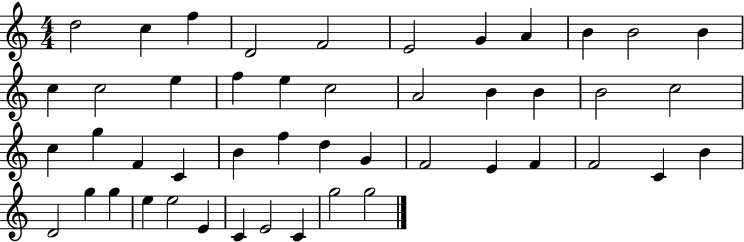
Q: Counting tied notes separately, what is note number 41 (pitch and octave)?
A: E5